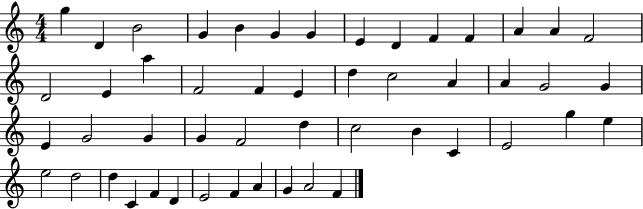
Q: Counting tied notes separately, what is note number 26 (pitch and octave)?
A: G4